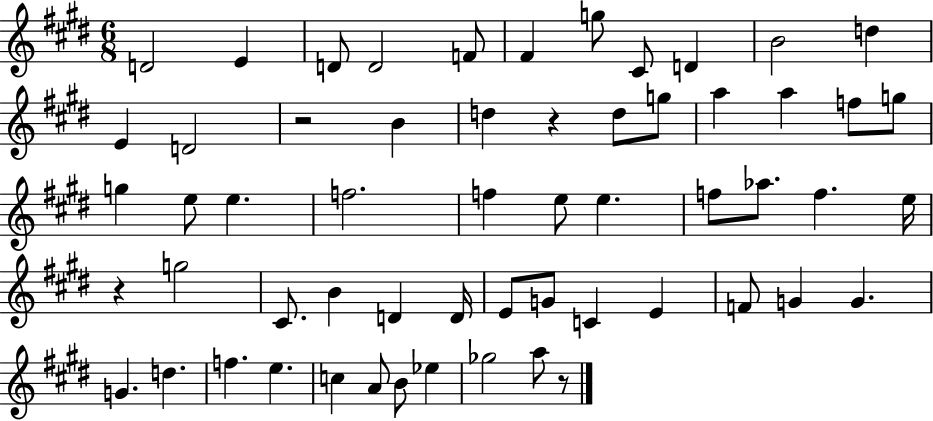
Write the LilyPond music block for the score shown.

{
  \clef treble
  \numericTimeSignature
  \time 6/8
  \key e \major
  d'2 e'4 | d'8 d'2 f'8 | fis'4 g''8 cis'8 d'4 | b'2 d''4 | \break e'4 d'2 | r2 b'4 | d''4 r4 d''8 g''8 | a''4 a''4 f''8 g''8 | \break g''4 e''8 e''4. | f''2. | f''4 e''8 e''4. | f''8 aes''8. f''4. e''16 | \break r4 g''2 | cis'8. b'4 d'4 d'16 | e'8 g'8 c'4 e'4 | f'8 g'4 g'4. | \break g'4. d''4. | f''4. e''4. | c''4 a'8 b'8 ees''4 | ges''2 a''8 r8 | \break \bar "|."
}